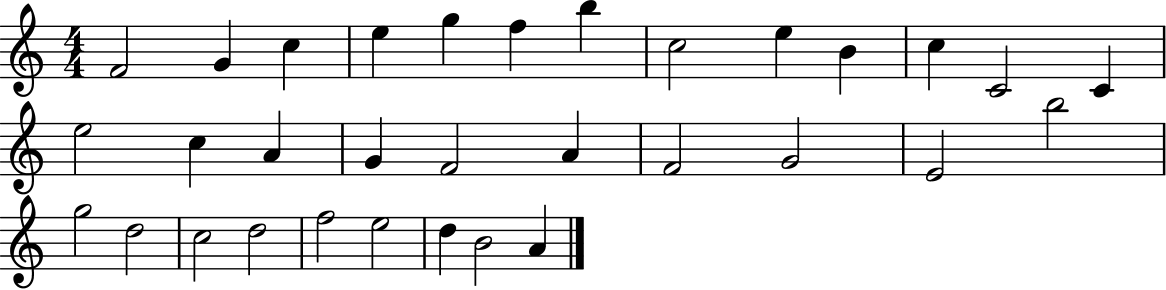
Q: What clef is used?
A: treble